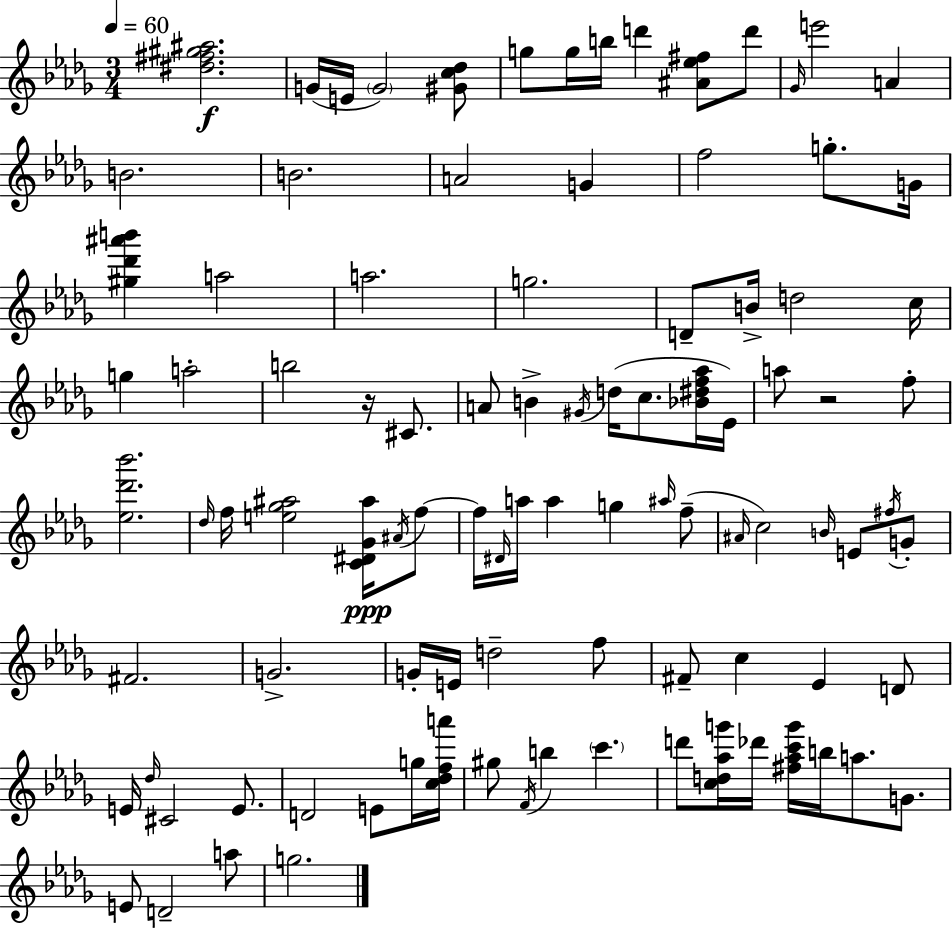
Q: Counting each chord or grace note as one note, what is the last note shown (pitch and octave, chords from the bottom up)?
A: G5